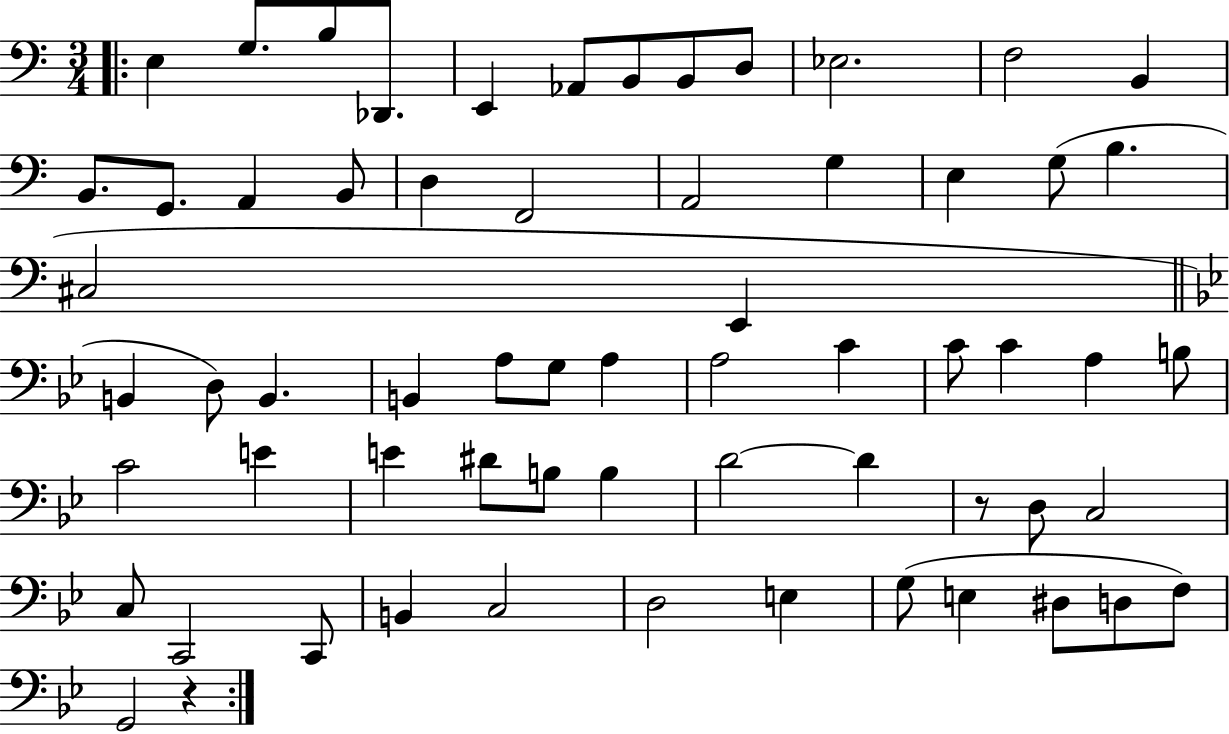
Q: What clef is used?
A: bass